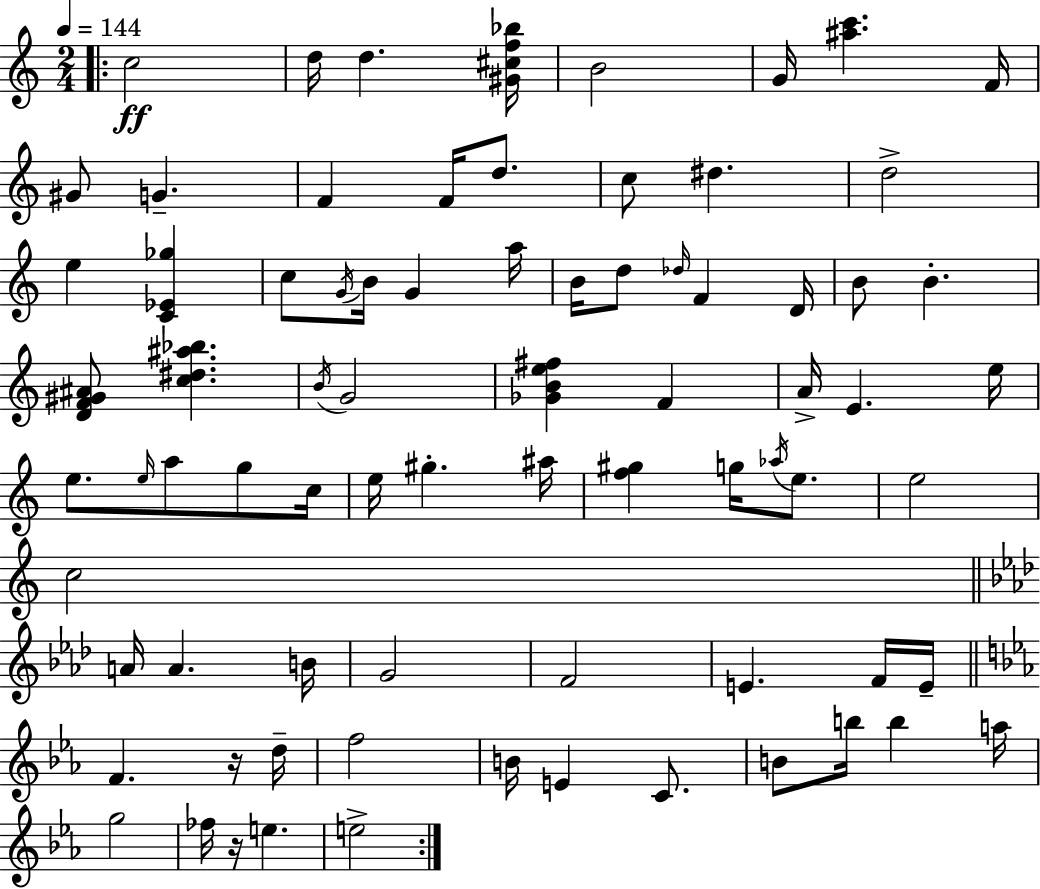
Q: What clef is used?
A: treble